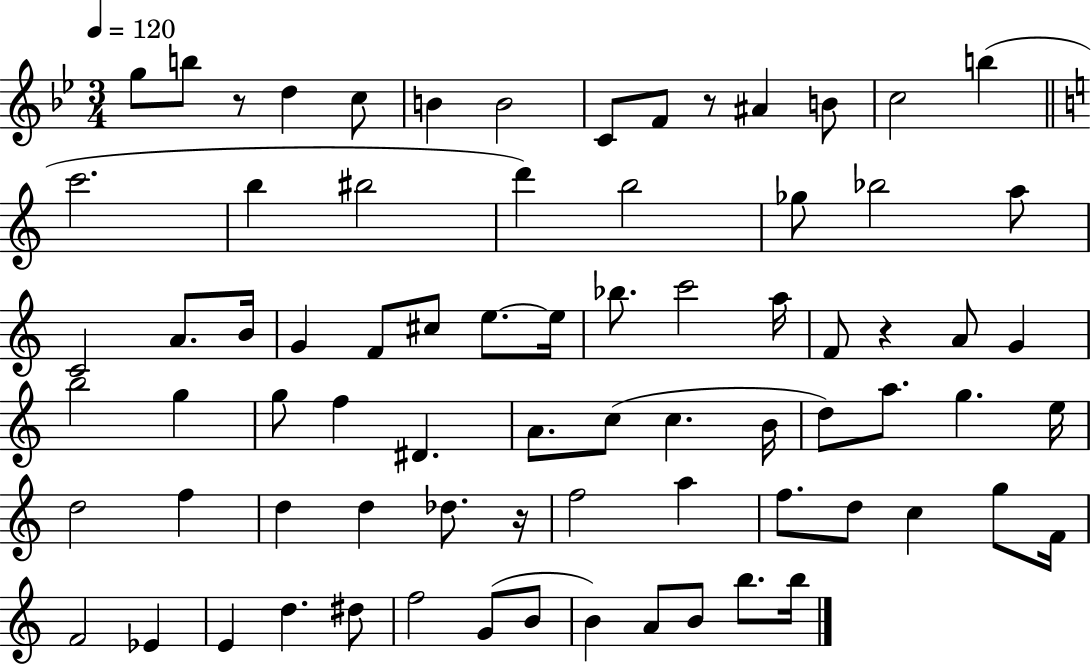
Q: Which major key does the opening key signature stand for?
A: Bb major